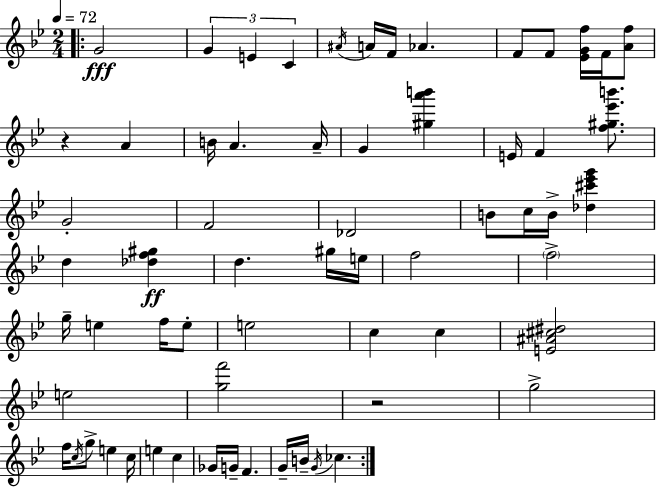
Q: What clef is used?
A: treble